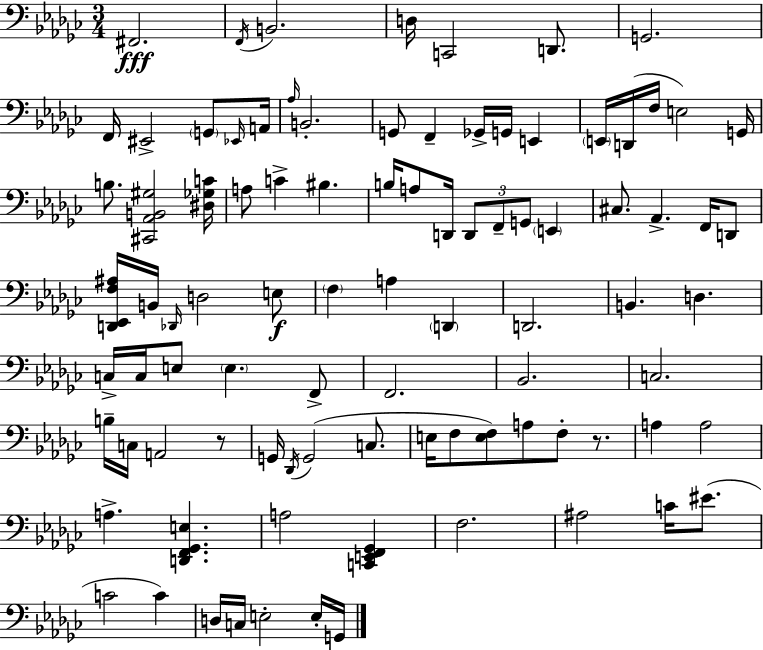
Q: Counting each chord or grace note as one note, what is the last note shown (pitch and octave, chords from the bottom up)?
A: G2